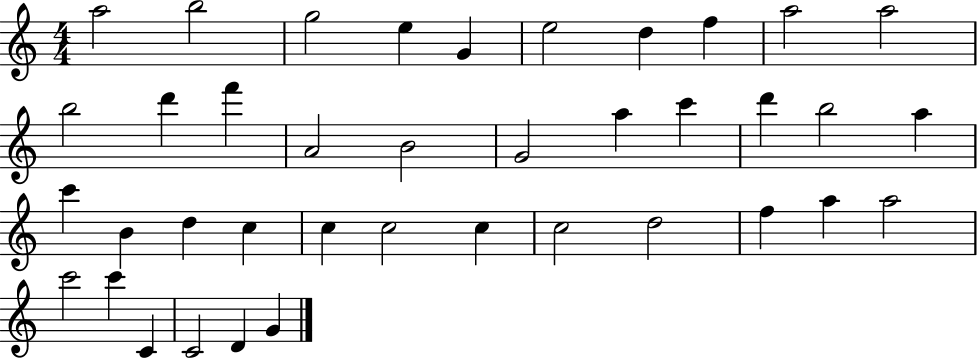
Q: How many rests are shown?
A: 0